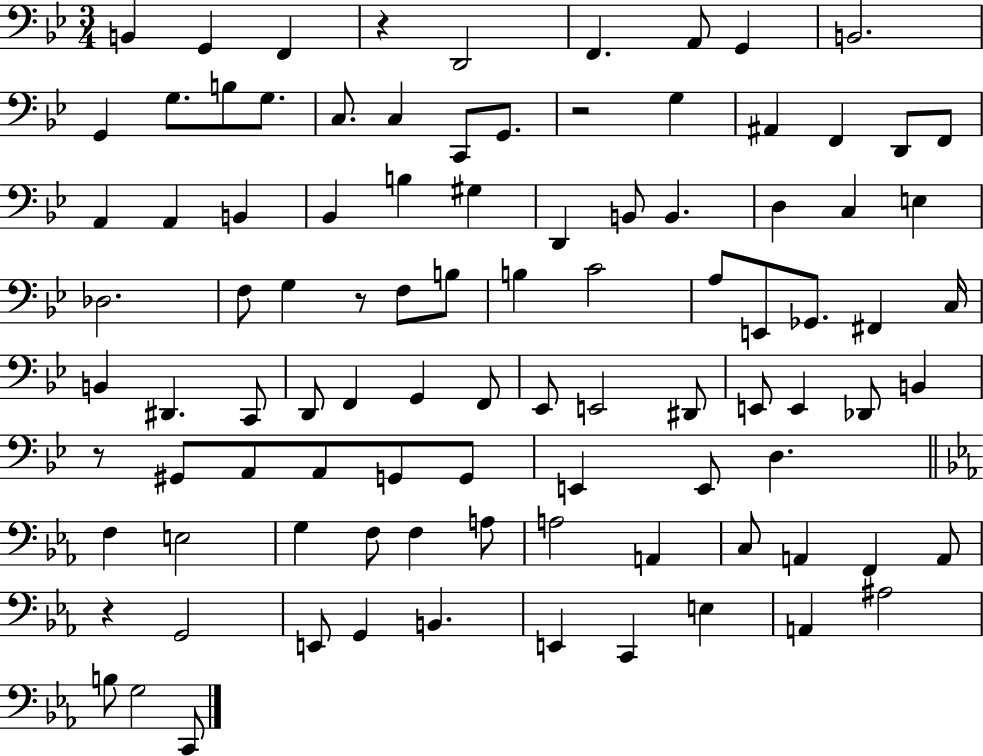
B2/q G2/q F2/q R/q D2/h F2/q. A2/e G2/q B2/h. G2/q G3/e. B3/e G3/e. C3/e. C3/q C2/e G2/e. R/h G3/q A#2/q F2/q D2/e F2/e A2/q A2/q B2/q Bb2/q B3/q G#3/q D2/q B2/e B2/q. D3/q C3/q E3/q Db3/h. F3/e G3/q R/e F3/e B3/e B3/q C4/h A3/e E2/e Gb2/e. F#2/q C3/s B2/q D#2/q. C2/e D2/e F2/q G2/q F2/e Eb2/e E2/h D#2/e E2/e E2/q Db2/e B2/q R/e G#2/e A2/e A2/e G2/e G2/e E2/q E2/e D3/q. F3/q E3/h G3/q F3/e F3/q A3/e A3/h A2/q C3/e A2/q F2/q A2/e R/q G2/h E2/e G2/q B2/q. E2/q C2/q E3/q A2/q A#3/h B3/e G3/h C2/e